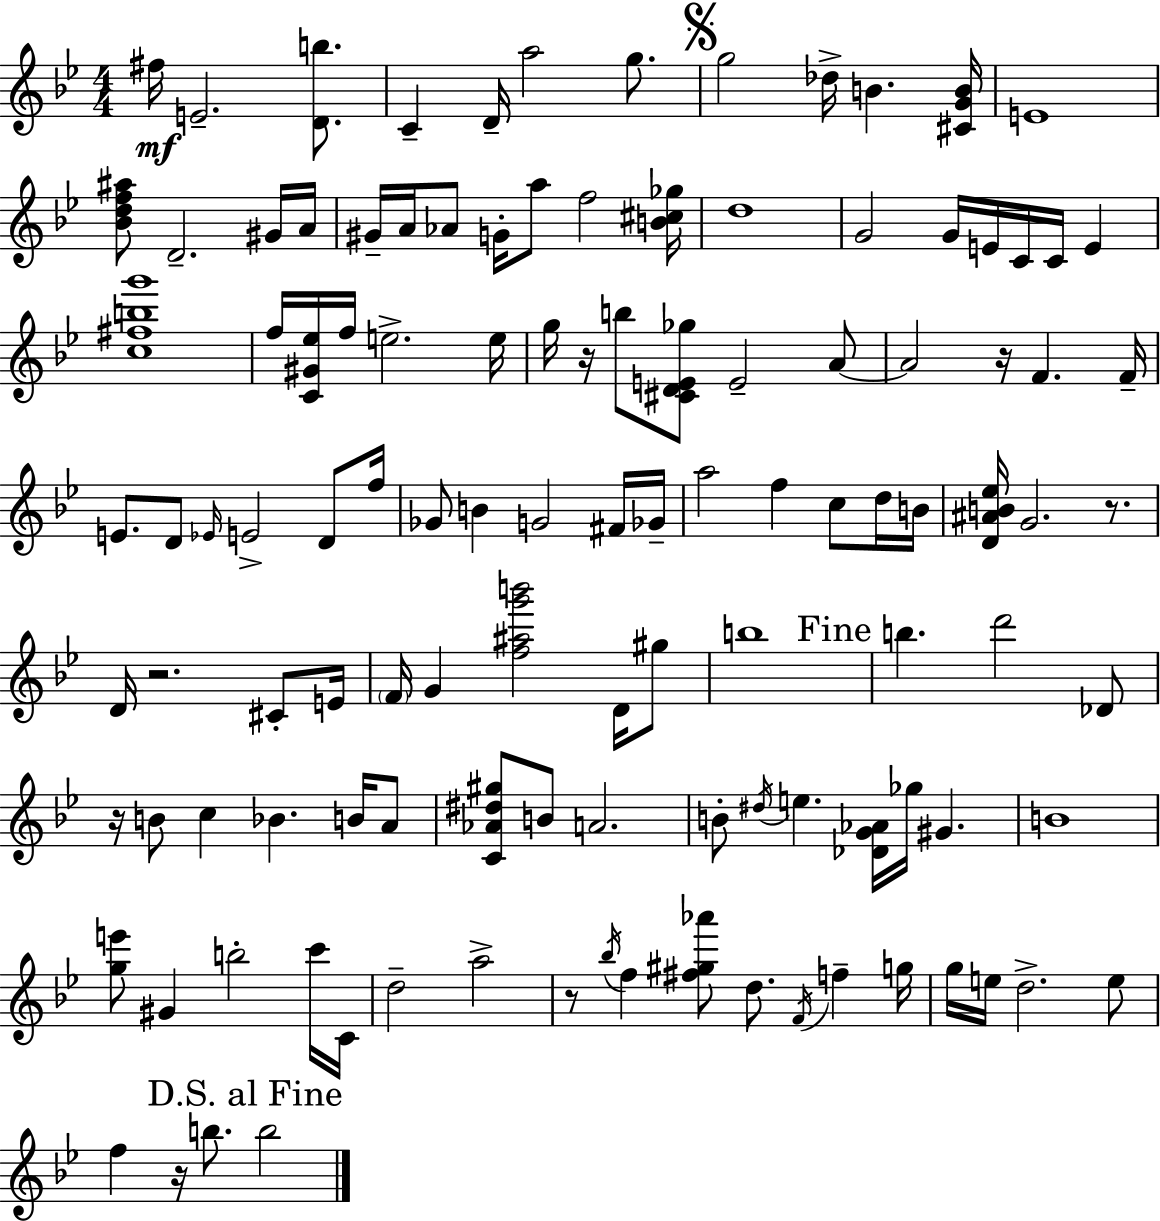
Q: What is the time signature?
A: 4/4